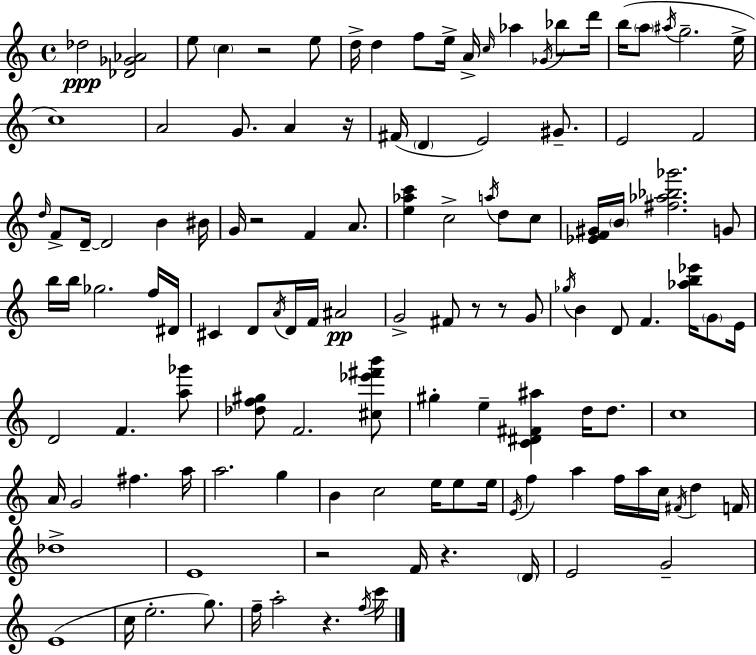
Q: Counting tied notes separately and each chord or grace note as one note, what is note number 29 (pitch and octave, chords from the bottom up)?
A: E4